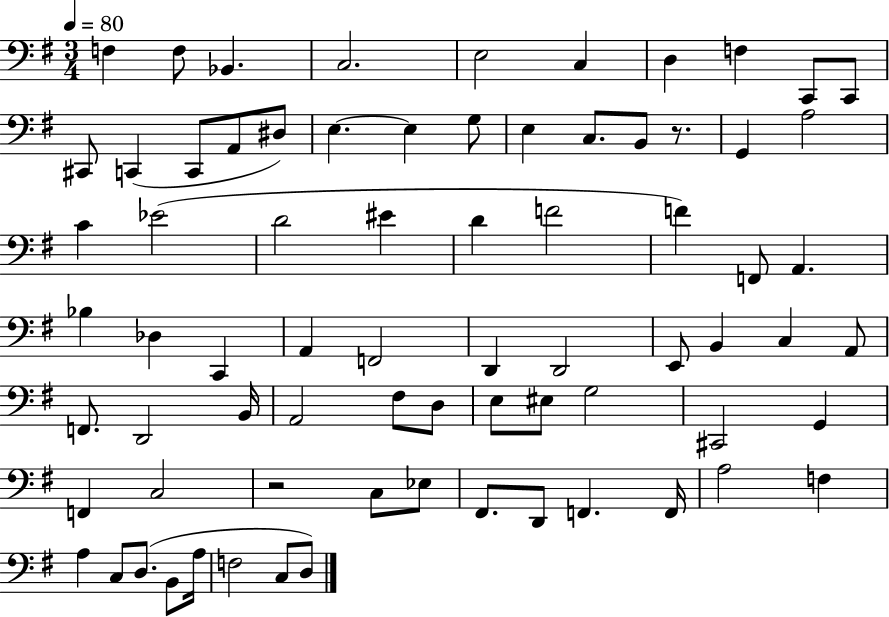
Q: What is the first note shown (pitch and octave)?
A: F3